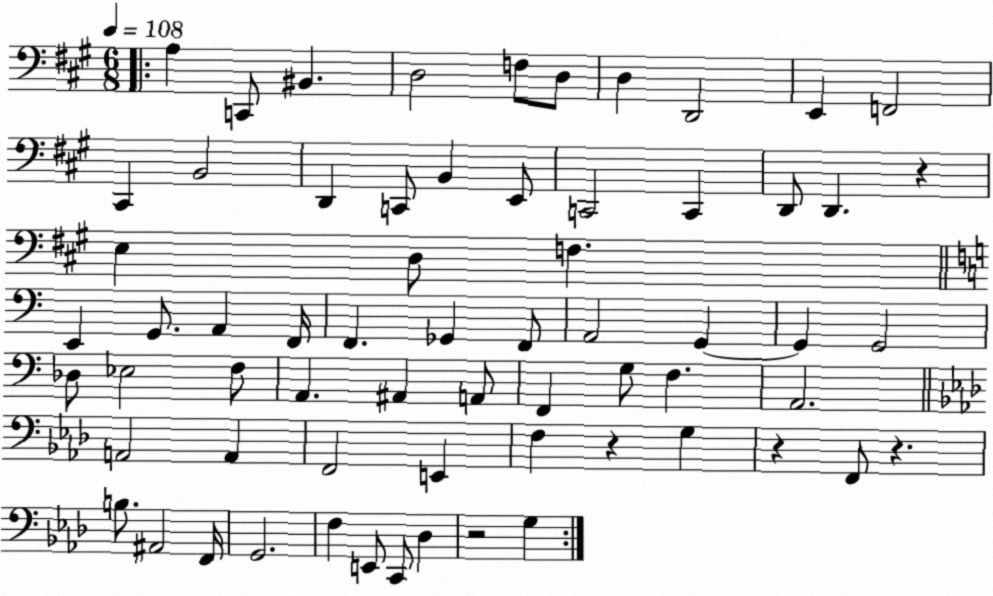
X:1
T:
M:6/8
L:1/8
Q:1/4=108
K:A clef=bass
|: A,2 =C,, ^B,,3 | D,4 =F, D, | D,2 D,,4 | E,,2 =F,,4 |
C,,2 B,,4 | D,,2 =C,, B,,2 E,, | =C,,4 =C,,2 | D,, D,,3 z2 |
E,2 D, =F,3 ||
K:C clef=bass
E,,2 G,,3/2 A,,2 F,,/2 | F,,3 _G,,2 F,, | A,,4 G,,2- | G,,2 G,,4 |
_D, _E,4 F, | A,,3 ^A,,2 =A,, | F,,2 G, F,3 | A,,6 ||
K:Fm clef=bass
=A,,4 =A,,2 | F,,4 =E,,2 | F,2 z2 G,2 | z2 F,, z3 |
=B,3/2 ^A,,4 F,,/2 | G,,6 | F,2 =E,, C,, D,2 | z4 G,2 :|